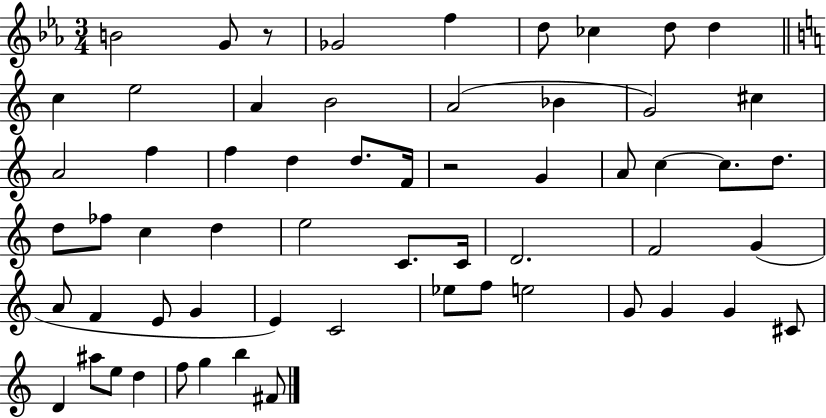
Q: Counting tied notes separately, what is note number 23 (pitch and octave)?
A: G4